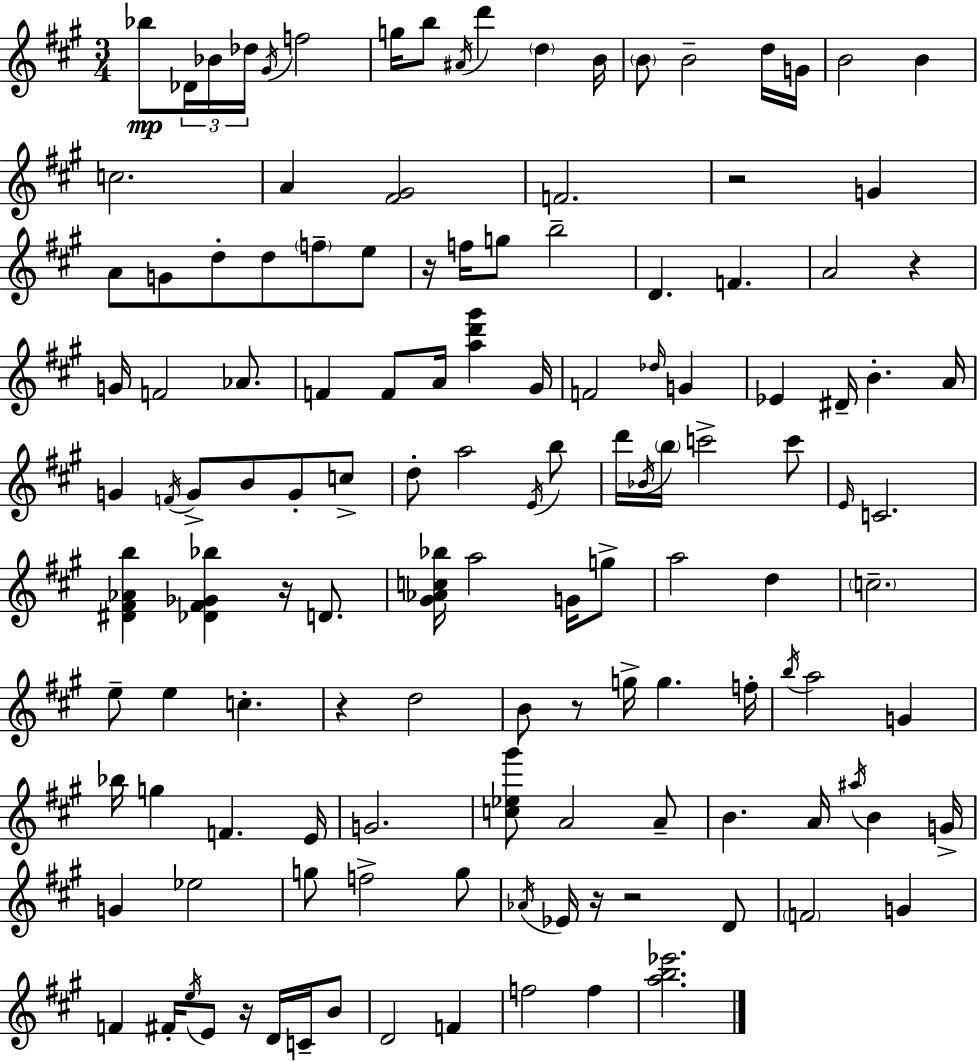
Bb5/e 3(Db4/s Bb4/s Db5/s) {G#4/s} F5/h G5/s B5/e {A#4/s} D6/q D5/q B4/s B4/e B4/h D5/s G4/s B4/h B4/q C5/h. A4/q [F#4,G#4]/h F4/h. R/h G4/q A4/e G4/e D5/e D5/e F5/e E5/e R/s F5/s G5/e B5/h D4/q. F4/q. A4/h R/q G4/s F4/h Ab4/e. F4/q F4/e A4/s [A5,D6,G#6]/q G#4/s F4/h {Db5/s} G4/q Eb4/q D#4/s B4/q. A4/s G4/q {F4/s} G4/e B4/e G4/e C5/e D5/e A5/h {E4/s} B5/e D6/s {Bb4/s} B5/s C6/h C6/e {E4/s} C4/h. [D#4,F#4,Ab4,B5]/q [Db4,F#4,Gb4,Bb5]/q R/s D4/e. [G#4,Ab4,C5,Bb5]/s A5/h G4/s G5/e A5/h D5/q C5/h. E5/e E5/q C5/q. R/q D5/h B4/e R/e G5/s G5/q. F5/s {B5/s} A5/h G4/q Bb5/s G5/q F4/q. E4/s G4/h. [C5,Eb5,G#6]/e A4/h A4/e B4/q. A4/s {A#5/s} B4/q G4/s G4/q Eb5/h G5/e F5/h G5/e {Ab4/s} Eb4/s R/s R/h D4/e F4/h G4/q F4/q F#4/s {E5/s} E4/e R/s D4/s C4/s B4/e D4/h F4/q F5/h F5/q [A5,B5,Eb6]/h.